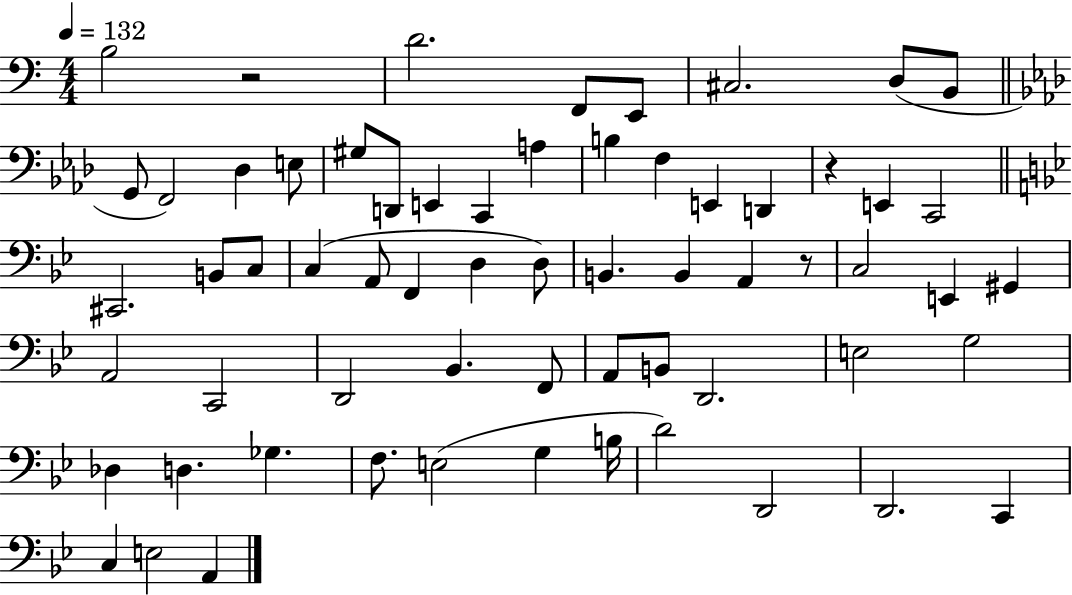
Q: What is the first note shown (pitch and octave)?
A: B3